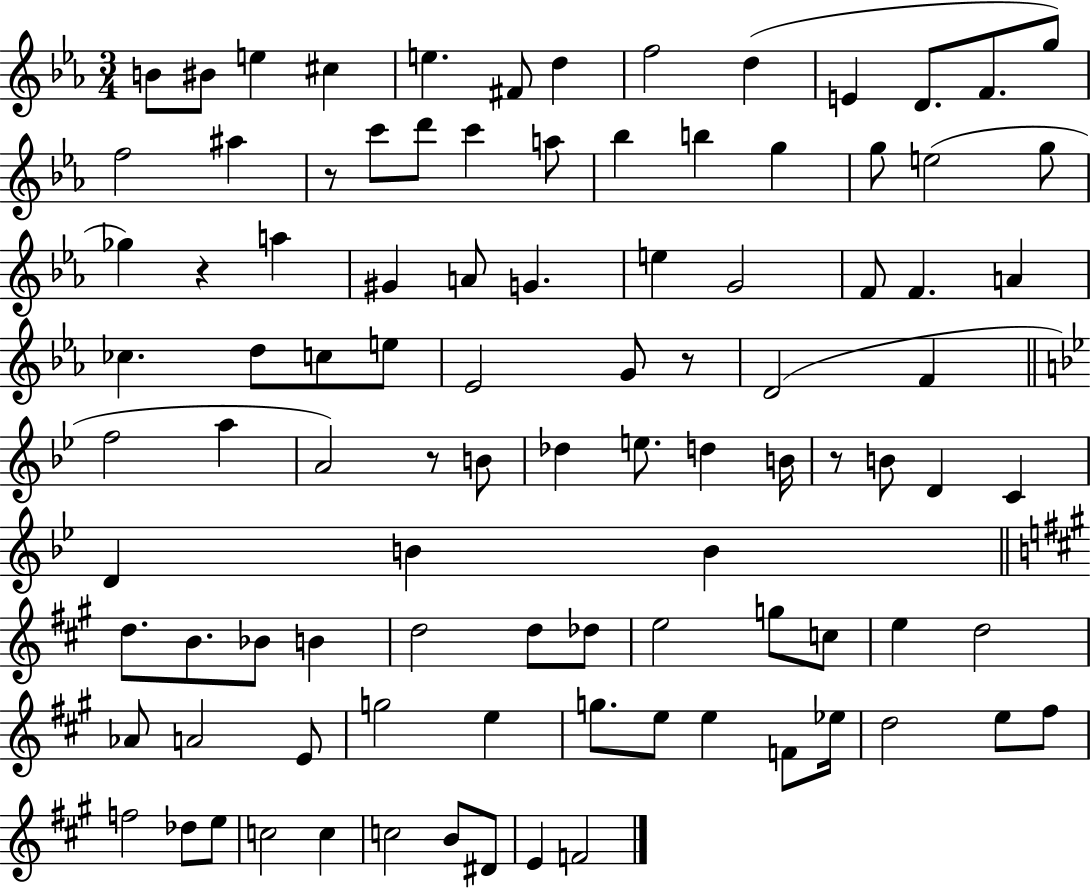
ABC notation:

X:1
T:
M:3/4
L:1/8
K:Eb
=B ^B =e2 ^c2 | =e3 ^F d2 | f4 (d2 | =E2 D3/2 F3/2 g) |
f4 ^a2 | z c' d' c'2 =a | b2 =b2 g2 | g (=e4 g |
_g2) z2 =a2 | ^G2 =A =G3 | =e2 G4 | F F3 =A2 |
_c3 d =c =e | E4 G z | (D4 F2 ||
K:Bb
f4 a2 | A4) z =B | _d2 =e3/2 =d2 =B/2 | z =B D2 C2 |
D2 =B2 =B2 ||
K:A
d3/2 B3/2 _B =B2 | d4 d _d | e4 =g =c | e2 d4 |
_A =A4 E | =g4 e2 | =g3/2 e e2 =F _e/2 | d4 e f |
=f4 _d e | =c4 =c2 | =c4 B ^D | E2 =F4 |]